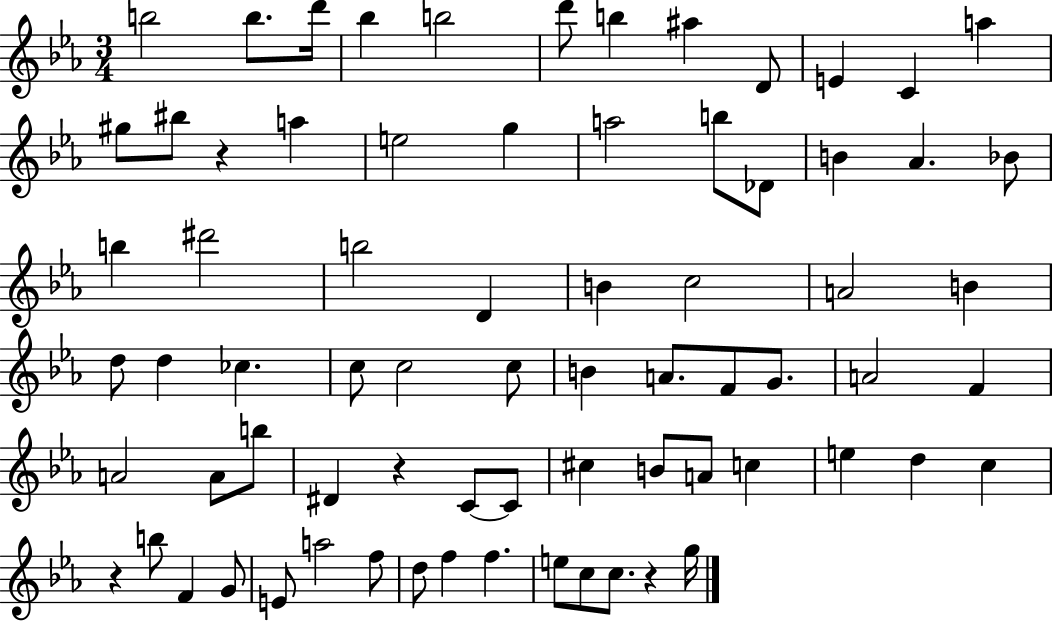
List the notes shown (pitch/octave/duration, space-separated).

B5/h B5/e. D6/s Bb5/q B5/h D6/e B5/q A#5/q D4/e E4/q C4/q A5/q G#5/e B#5/e R/q A5/q E5/h G5/q A5/h B5/e Db4/e B4/q Ab4/q. Bb4/e B5/q D#6/h B5/h D4/q B4/q C5/h A4/h B4/q D5/e D5/q Cb5/q. C5/e C5/h C5/e B4/q A4/e. F4/e G4/e. A4/h F4/q A4/h A4/e B5/e D#4/q R/q C4/e C4/e C#5/q B4/e A4/e C5/q E5/q D5/q C5/q R/q B5/e F4/q G4/e E4/e A5/h F5/e D5/e F5/q F5/q. E5/e C5/e C5/e. R/q G5/s